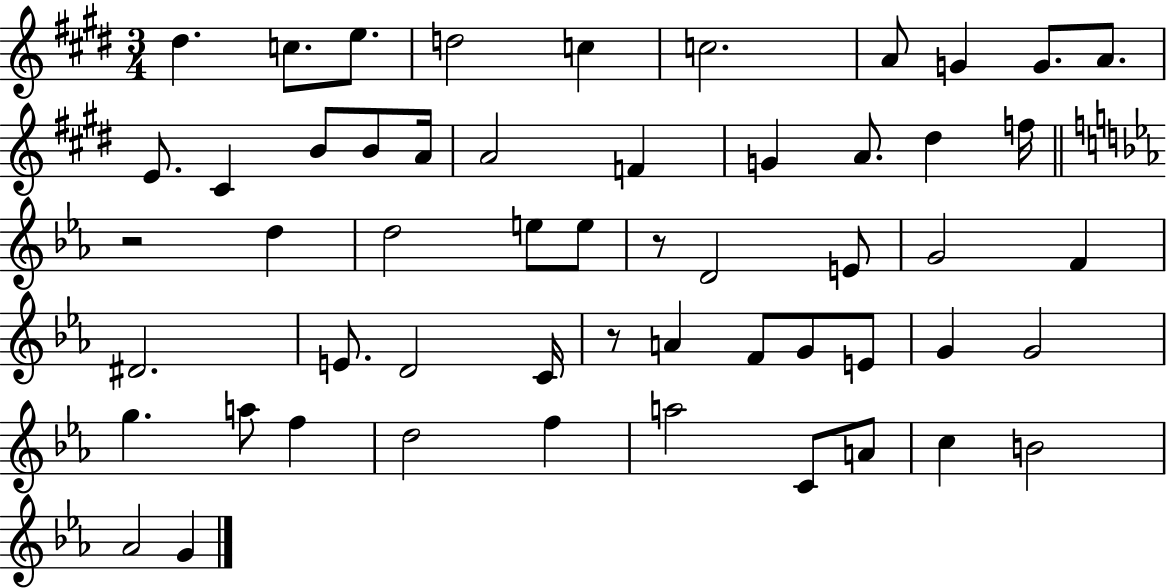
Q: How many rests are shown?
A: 3